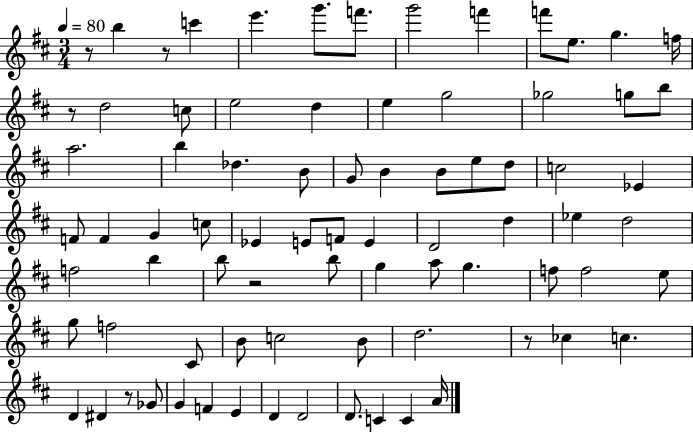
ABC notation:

X:1
T:
M:3/4
L:1/8
Q:1/4=80
K:D
z b2 z =c'2 | e'3 g'3/2 =f'3/2 | g'4 =f'2 | =f' e3/2 g3 =f/2 |
z d4 =c | e4 d2 | e2 g4 | _g4 =g b |
a6 | b2 _d3 B | G B2 B e d | =c4 _E2 |
=F =F2 G2 =c | _E2 =E =F =E2 | D4 d2 | _e2 d4 |
=f4 b2 | b z4 b | g2 a g3 | =f =f4 e |
g =f4 C | B =c4 B | d6 | z _c2 =c3 |
D2 ^D2 z _G | G2 =F2 E2 | D2 D4 | D3/2 =C2 =C2 A/2 |]